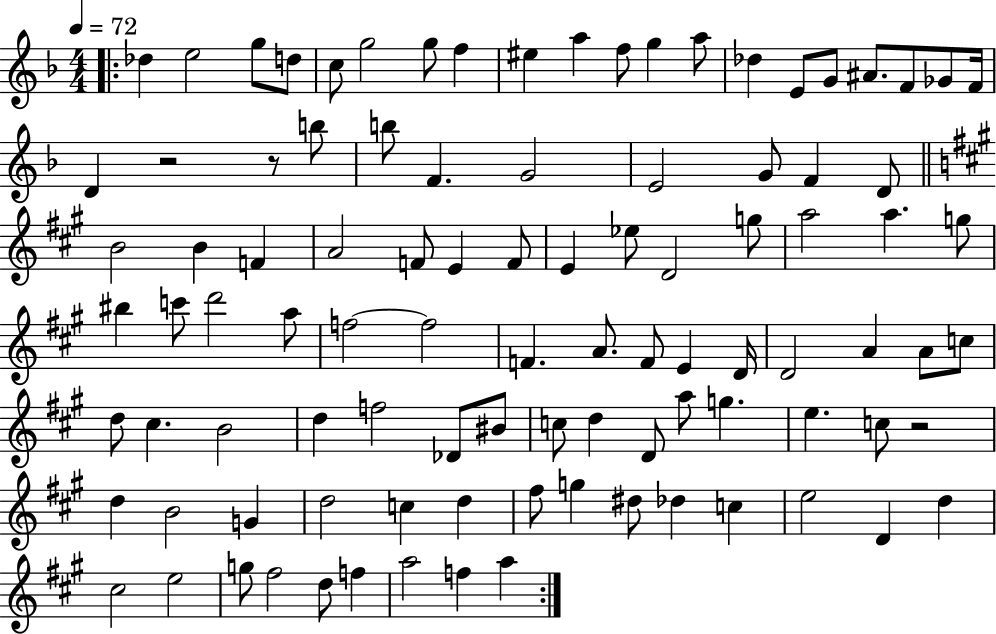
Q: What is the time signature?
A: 4/4